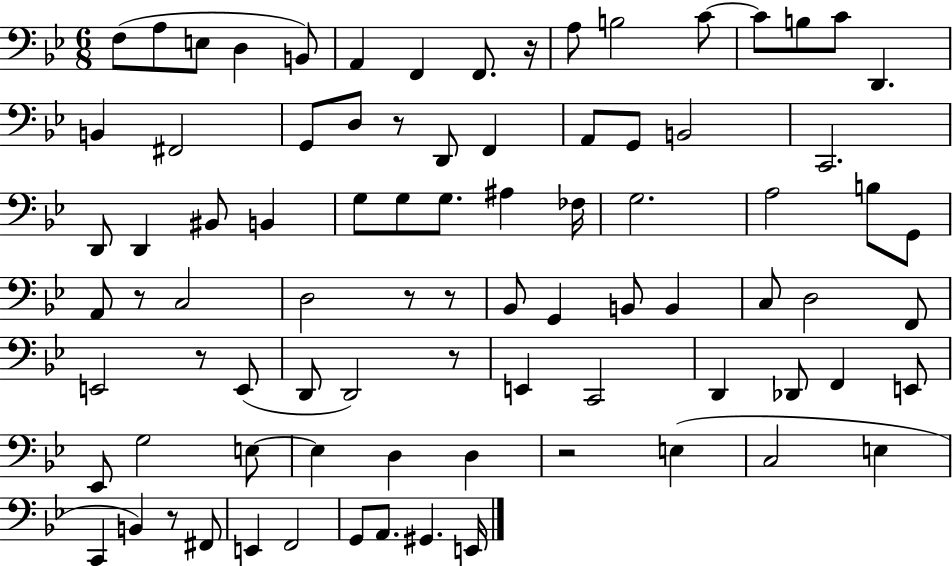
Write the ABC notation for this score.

X:1
T:
M:6/8
L:1/8
K:Bb clef=bass
(F, A, =E, D,2 =B,,) | A,,2 F,,2 F,,3/2 z/2 | A, =B,4 C- | C =B, C D,,3 |
=B,,2 ^F,,4 | G,, D, z D,, F,,2 | A,, G,, =B,,4 | C,,6 |
D,, D,,2 ^B,, =B,,2 | G, G, G,3/2 ^A,2 _F,/2 | G,6 | A,4 =B, G,, |
A,, z C,4 | D,4 z z | B,, G,,2 =B,, =B,,2 | C, D,4 F,, |
=E,,4 z (=E,, | D,, D,,4) z | =E,,2 C,,4 | D,,2 _D,, F,,2 =E,, |
E,, G,4 =E,- | =E,2 D,2 D,2 | z4 (=E,2 | C,4 =E,2 |
C,,2 =B,,2) z ^F,, | =E,,2 F,,4 | G,, A,,3/2 ^G,,3 =E,,/2 |]